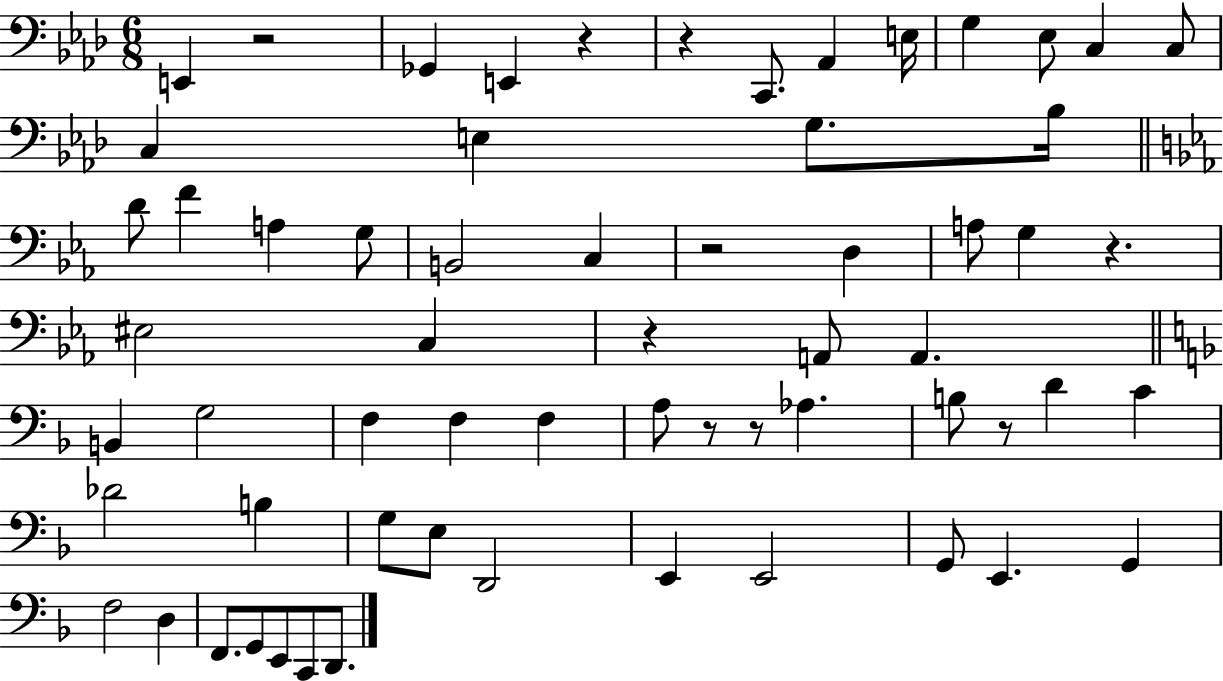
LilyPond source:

{
  \clef bass
  \numericTimeSignature
  \time 6/8
  \key aes \major
  e,4 r2 | ges,4 e,4 r4 | r4 c,8. aes,4 e16 | g4 ees8 c4 c8 | \break c4 e4 g8. bes16 | \bar "||" \break \key ees \major d'8 f'4 a4 g8 | b,2 c4 | r2 d4 | a8 g4 r4. | \break eis2 c4 | r4 a,8 a,4. | \bar "||" \break \key d \minor b,4 g2 | f4 f4 f4 | a8 r8 r8 aes4. | b8 r8 d'4 c'4 | \break des'2 b4 | g8 e8 d,2 | e,4 e,2 | g,8 e,4. g,4 | \break f2 d4 | f,8. g,8 e,8 c,8 d,8. | \bar "|."
}